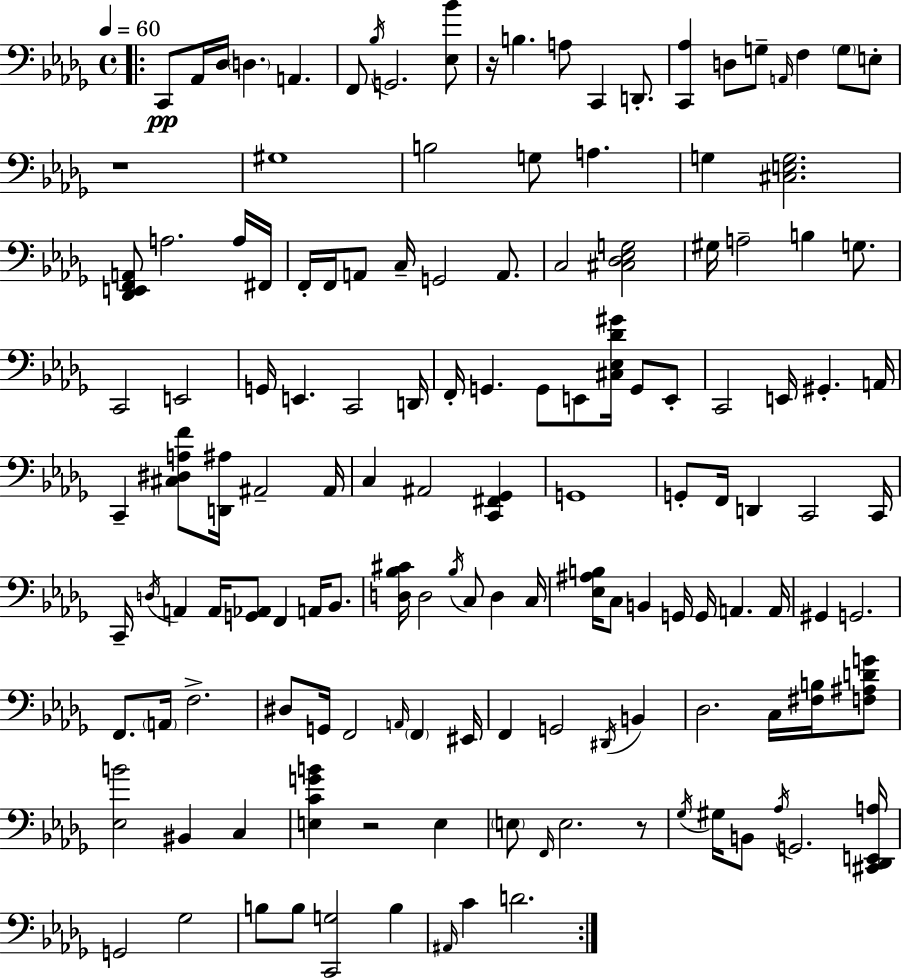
C2/e Ab2/s Db3/s D3/q. A2/q. F2/e {Bb3/s} G2/h. [Eb3,Bb4]/e R/s B3/q. A3/e C2/q D2/e. [C2,Ab3]/q D3/e G3/e {A2/s} F3/q G3/e E3/e R/w G#3/w B3/h G3/e A3/q. G3/q [C#3,E3,G3]/h. [Db2,E2,F2,A2]/e A3/h. A3/s F#2/s F2/s F2/s A2/e C3/s G2/h A2/e. C3/h [C#3,Db3,Eb3,G3]/h G#3/s A3/h B3/q G3/e. C2/h E2/h G2/s E2/q. C2/h D2/s F2/s G2/q. G2/e E2/e [C#3,Eb3,Db4,G#4]/s G2/e E2/e C2/h E2/s G#2/q. A2/s C2/q [C#3,D#3,A3,F4]/e [D2,A#3]/s A#2/h A#2/s C3/q A#2/h [C2,F#2,Gb2]/q G2/w G2/e F2/s D2/q C2/h C2/s C2/s {D3/s} A2/q A2/s [G2,Ab2]/e F2/q A2/s Bb2/e. [D3,Bb3,C#4]/s D3/h {Bb3/s} C3/e D3/q C3/s [Eb3,A#3,B3]/s C3/e B2/q G2/s G2/s A2/q. A2/s G#2/q G2/h. F2/e. A2/s F3/h. D#3/e G2/s F2/h {A2/s} F2/q E#2/s F2/q G2/h {D#2/s} B2/q Db3/h. C3/s [F#3,B3]/s [F3,A#3,D4,G4]/e [Eb3,B4]/h B#2/q C3/q [E3,C4,G4,B4]/q R/h E3/q E3/e {F2/s} E3/h. R/e {Gb3/s} G#3/s B2/e {Ab3/s} G2/h. [C#2,Db2,E2,A3]/s G2/h Gb3/h B3/e B3/e [C2,G3]/h B3/q {A#2/s} C4/q D4/h.